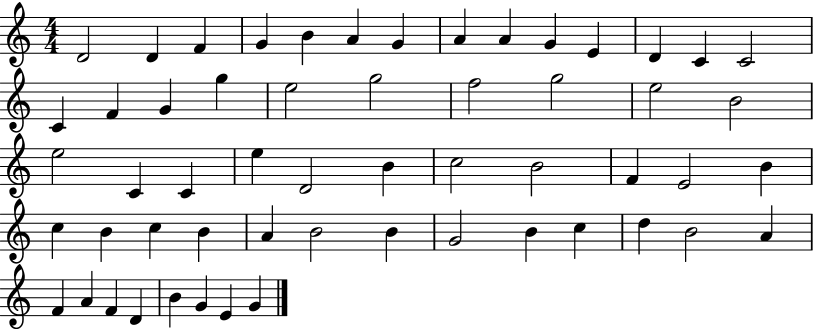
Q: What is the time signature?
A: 4/4